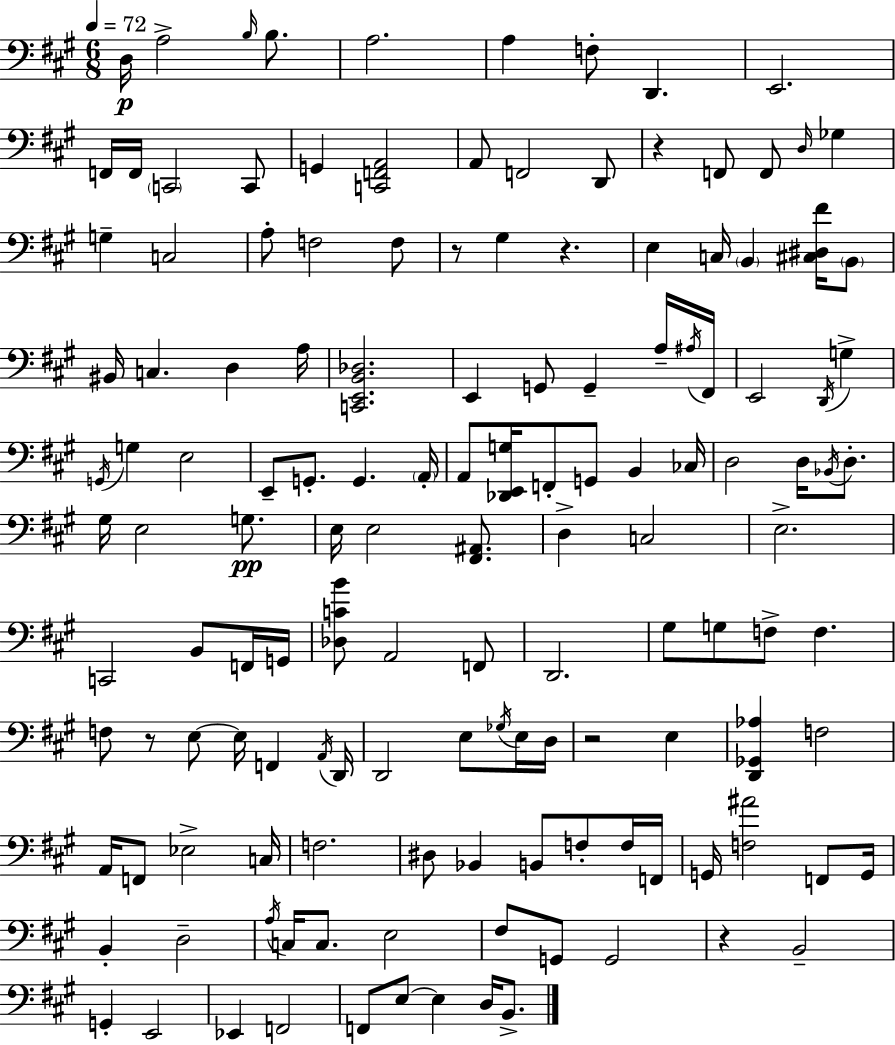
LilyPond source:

{
  \clef bass
  \numericTimeSignature
  \time 6/8
  \key a \major
  \tempo 4 = 72
  d16\p a2-> \grace { b16 } b8. | a2. | a4 f8-. d,4. | e,2. | \break f,16 f,16 \parenthesize c,2 c,8 | g,4 <c, f, a,>2 | a,8 f,2 d,8 | r4 f,8 f,8 \grace { d16 } ges4 | \break g4-- c2 | a8-. f2 f8 | r8 gis4 r4. | e4 c16 \parenthesize b,4 <cis dis fis'>16 \parenthesize b,8 | \break bis,16 c4. d4 a16 | <c, e, b, des>2. | e,4 g,8 g,4-- a16-- \acciaccatura { ais16 } fis,16 | e,2 \acciaccatura { d,16 } g4-> | \break \acciaccatura { g,16 } g4 e2 | e,8-- g,8.-. g,4. \parenthesize a,16-. | a,8 <des, e, g>16 f,8-. g,8 b,4 ces16 | d2 d16 \acciaccatura { bes,16 } d8.-. | \break gis16 e2 g8.\pp | e16 e2 <fis, ais,>8. | d4-> c2 | e2.-> | \break c,2 b,8 f,16 g,16 | <des c' b'>8 a,2 f,8 | d,2. | gis8 g8 f8-> f4. | \break f8 r8 e8~ e16 f,4 \acciaccatura { a,16 } d,16 | d,2 e8 \acciaccatura { ges16 } e16 d16 | r2 e4 | <d, ges, aes>4 f2 | \break a,16 f,8 ees2-> c16 | f2. | dis8 bes,4 b,8 f8-. f16 f,16 | g,16 <f ais'>2 f,8 g,16 | \break b,4-. d2-- | \acciaccatura { a16 } c16 c8. e2 | fis8 g,8 g,2 | r4 b,2-- | \break g,4-. e,2 | ees,4 f,2 | f,8 e8~ e4 d16 b,8.-> | \bar "|."
}